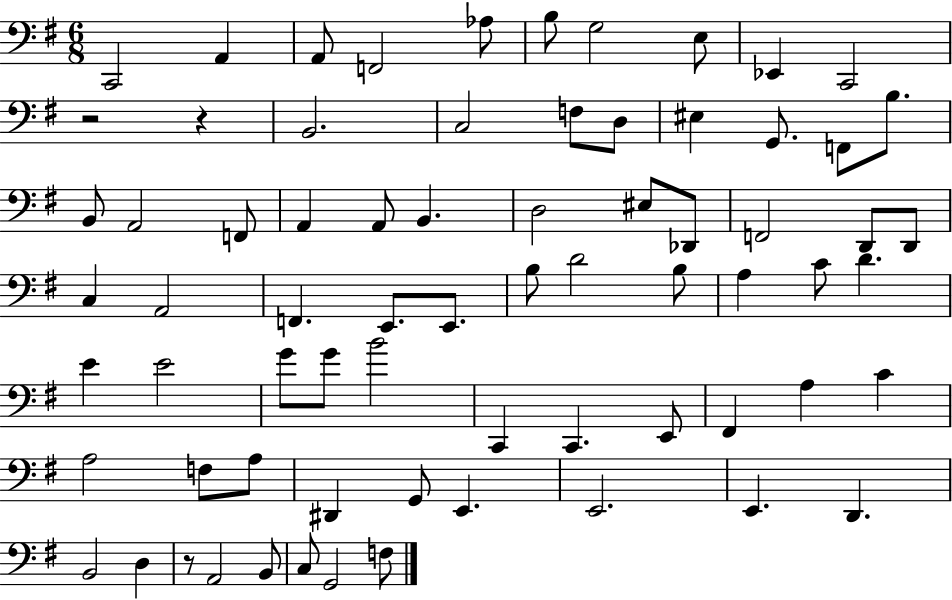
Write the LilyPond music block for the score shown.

{
  \clef bass
  \numericTimeSignature
  \time 6/8
  \key g \major
  c,2 a,4 | a,8 f,2 aes8 | b8 g2 e8 | ees,4 c,2 | \break r2 r4 | b,2. | c2 f8 d8 | eis4 g,8. f,8 b8. | \break b,8 a,2 f,8 | a,4 a,8 b,4. | d2 eis8 des,8 | f,2 d,8 d,8 | \break c4 a,2 | f,4. e,8. e,8. | b8 d'2 b8 | a4 c'8 d'4. | \break e'4 e'2 | g'8 g'8 b'2 | c,4 c,4. e,8 | fis,4 a4 c'4 | \break a2 f8 a8 | dis,4 g,8 e,4. | e,2. | e,4. d,4. | \break b,2 d4 | r8 a,2 b,8 | c8 g,2 f8 | \bar "|."
}